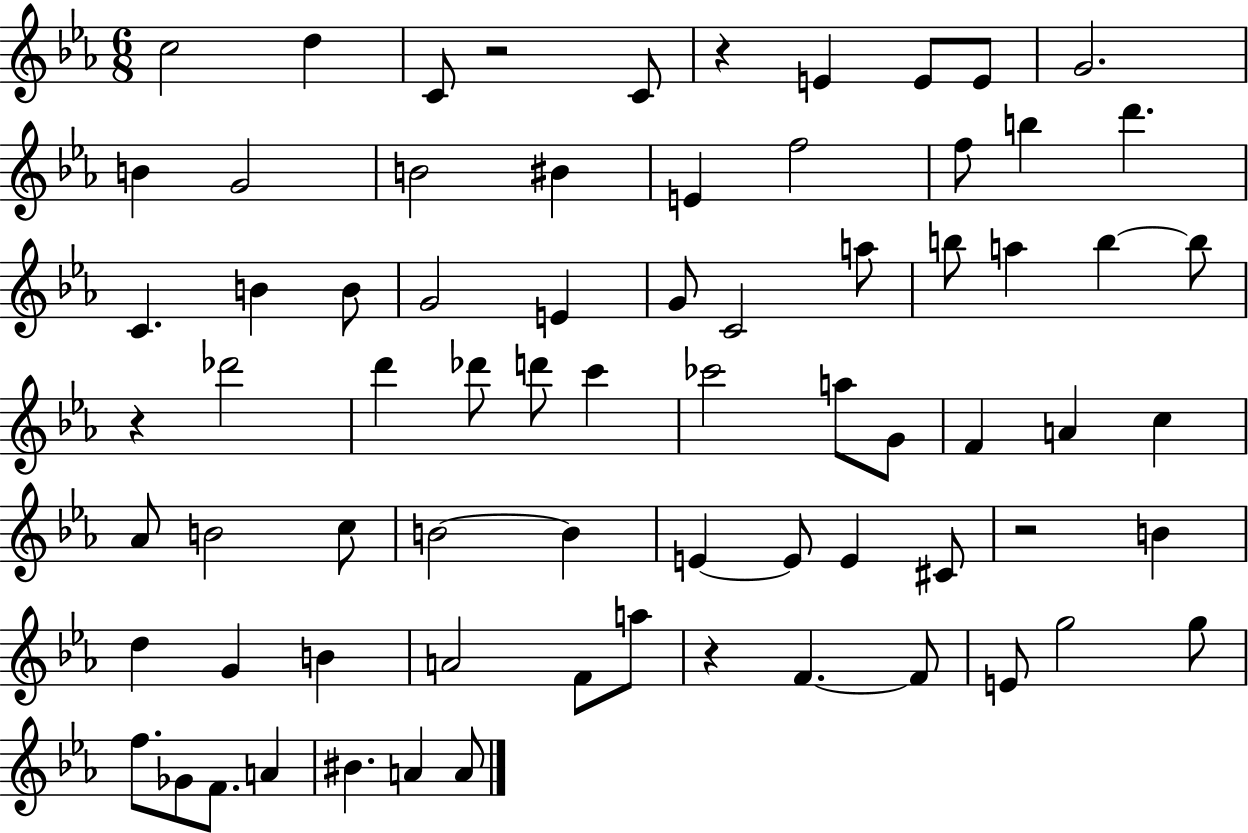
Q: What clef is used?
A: treble